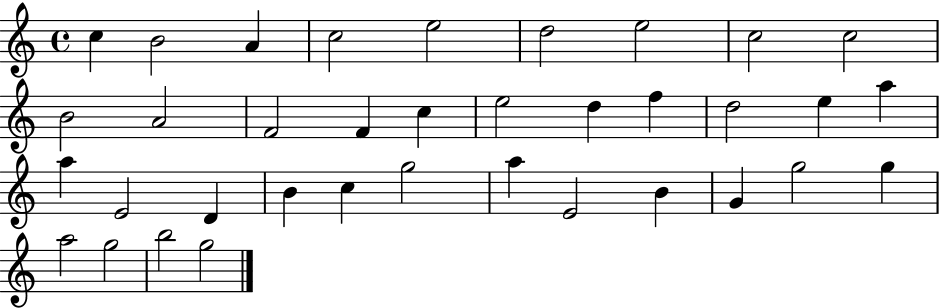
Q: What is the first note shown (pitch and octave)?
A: C5